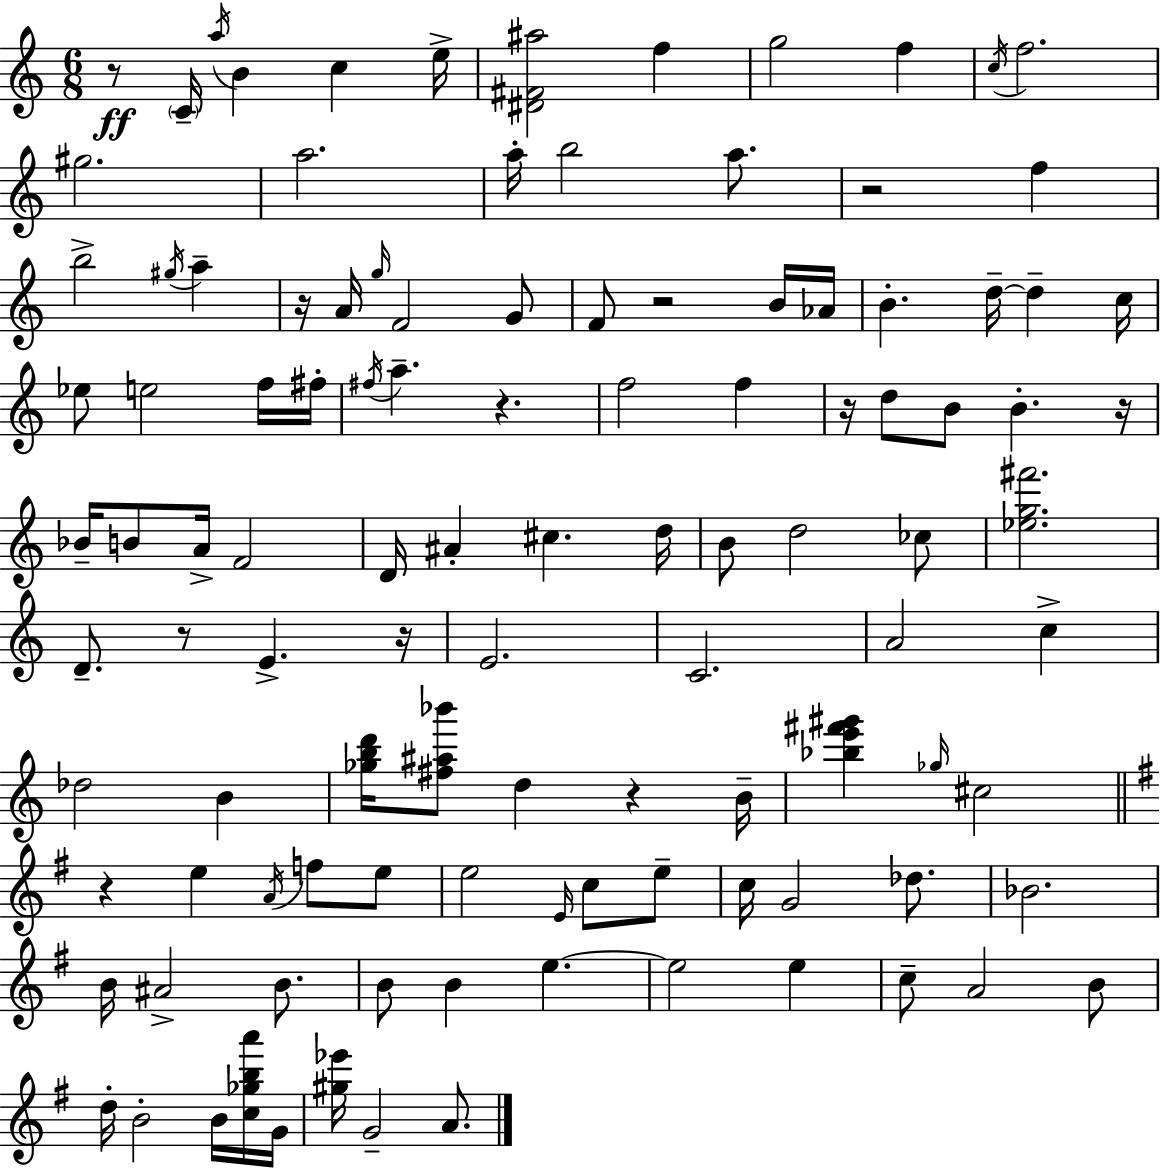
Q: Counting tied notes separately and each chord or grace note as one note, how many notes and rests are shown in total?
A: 111